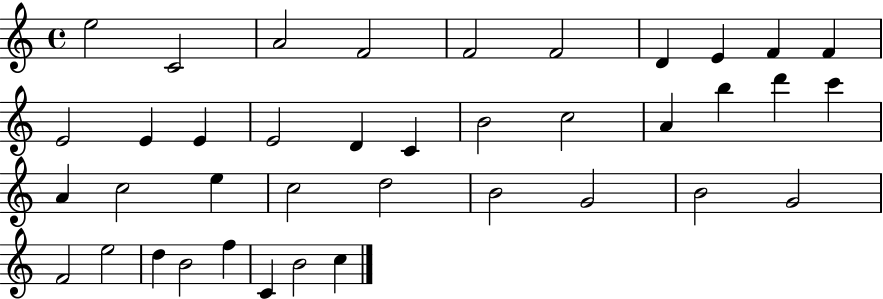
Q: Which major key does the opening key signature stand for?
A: C major